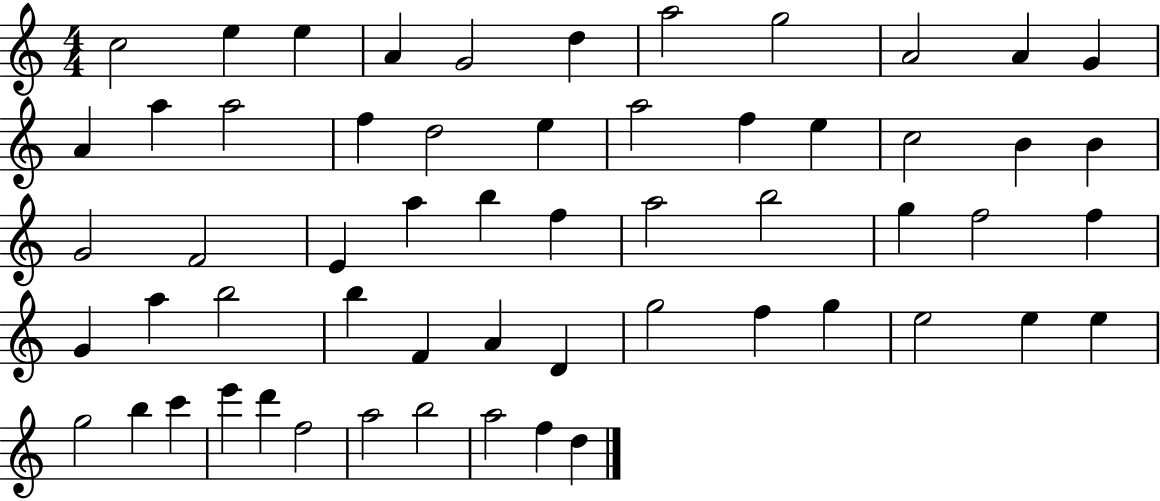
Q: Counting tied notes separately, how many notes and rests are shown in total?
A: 58